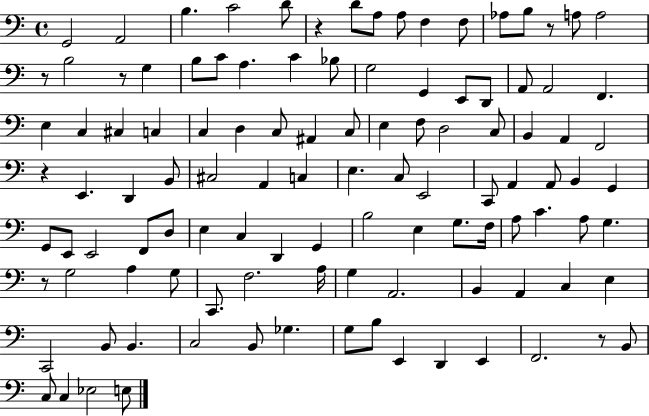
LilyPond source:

{
  \clef bass
  \time 4/4
  \defaultTimeSignature
  \key c \major
  g,2 a,2 | b4. c'2 d'8 | r4 d'8 a8 a8 f4 f8 | aes8 b8 r8 a8 a2 | \break r8 b2 r8 g4 | b8 c'8 a4. c'4 bes8 | g2 g,4 e,8 d,8 | a,8 a,2 f,4. | \break e4 c4 cis4 c4 | c4 d4 c8 ais,4 c8 | e4 f8 d2 c8 | b,4 a,4 f,2 | \break r4 e,4. d,4 b,8 | cis2 a,4 c4 | e4. c8 e,2 | c,8 a,4 a,8 b,4 g,4 | \break g,8 e,8 e,2 f,8 d8 | e4 c4 d,4 g,4 | b2 e4 g8. f16 | a8 c'4. a8 g4. | \break r8 g2 a4 g8 | c,8. f2. a16 | g4 a,2. | b,4 a,4 c4 e4 | \break c,2 b,8 b,4. | c2 b,8 ges4. | g8 b8 e,4 d,4 e,4 | f,2. r8 b,8 | \break c8 c4 ees2 e8 | \bar "|."
}